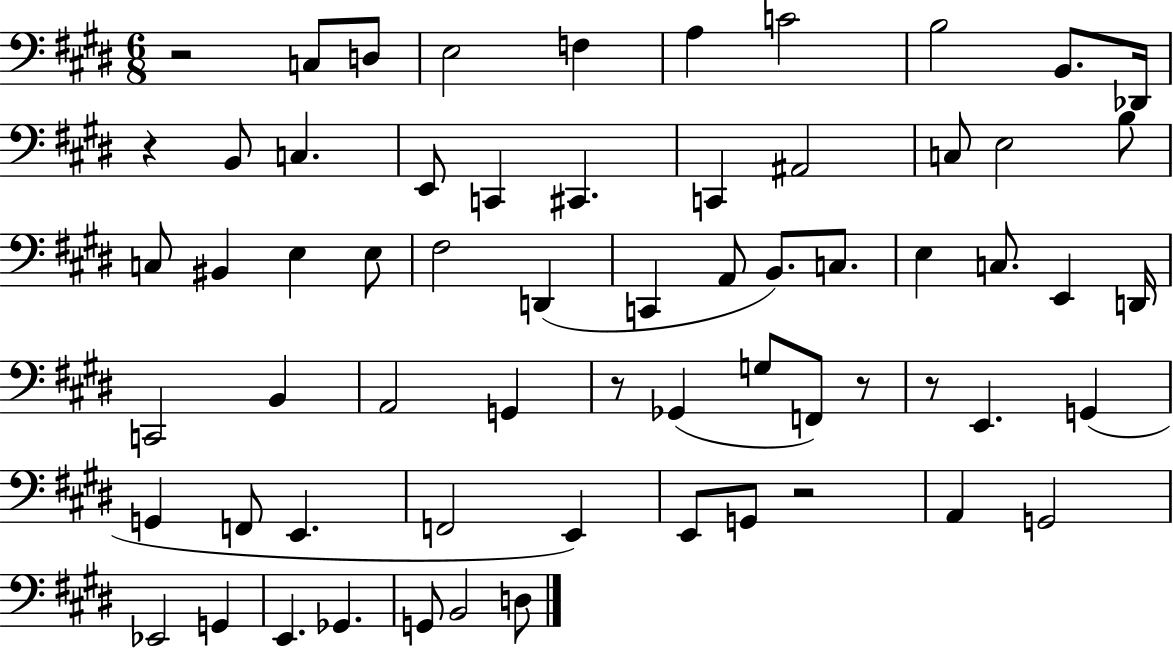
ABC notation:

X:1
T:
M:6/8
L:1/8
K:E clef=bass
z4 =C, =D, | E,4 =F,2 | A,2 =C4 | B,4 B,,3/2 _D,,/2 |
z2 B,, =C,3 | E,, =C,,2 ^C,,3 | =C,,2 ^A,,4 | =C, E,4 B, |
=C, ^B,,2 E,2 E, | F,4 (=D,,2 | =C,,2 A,, B,,3/2) =C,3/2 | E,2 =C,3/2 E,,2 =D,,/2 |
=C,,4 B,,2 | A,,4 =G,,2 | z (_G,,2 =G, =F,,) z | z E,,3 (=G,,2 |
=G,,2 =F,, E,,3 | =F,,4 E,,2) | E,, =G,, z4 | A,,2 =G,,4 |
_E,,4 =G,,2 | E,,3 _G,,3 | =G,, B,,4 =D, |]